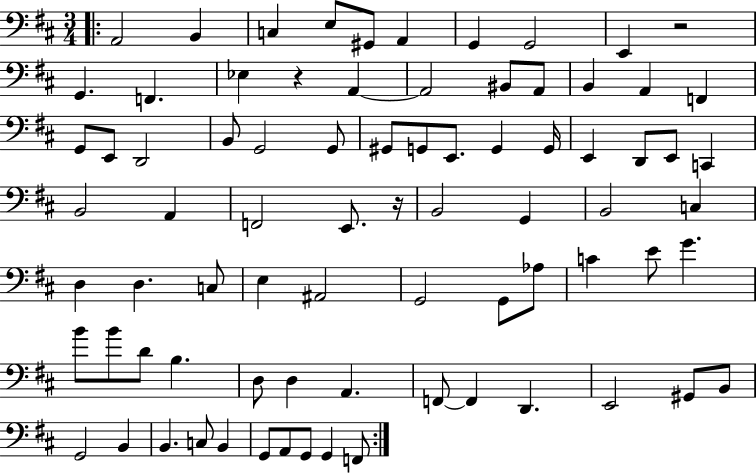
X:1
T:
M:3/4
L:1/8
K:D clef=bass
|: A,,4 B,,2 | =C,2 E, ^G,, A,,2 | G,,2 G,,4 | E,,2 z4 |
G,,3 =F,,3 | _E,2 z2 A,,2- | A,,4 ^B,, A,, | B,,2 A,,2 =F,,2 |
G,, E,, D,,4 | B,, G,,4 G,, | ^G,, =G,, E,,3/2 =G,,2 =G,,/2 | E,,2 D,, E,, =C,,2 |
B,,4 A,,2 | =F,,4 E,,3/2 z/2 | B,,4 G,,2 | B,,4 =C,2 |
D,2 D,3 =C, | E,2 ^A,,4 | G,,4 G,, _A, | =C2 E G3 |
B B D B,3 | D, D,2 A,,3 | =F,,- =F,,2 D,,3 | E,,4 ^G,, B,, |
G,,4 B,,2 | B,,3 =C, B,,2 | G,, A,, G,, G,,2 =F,, :|